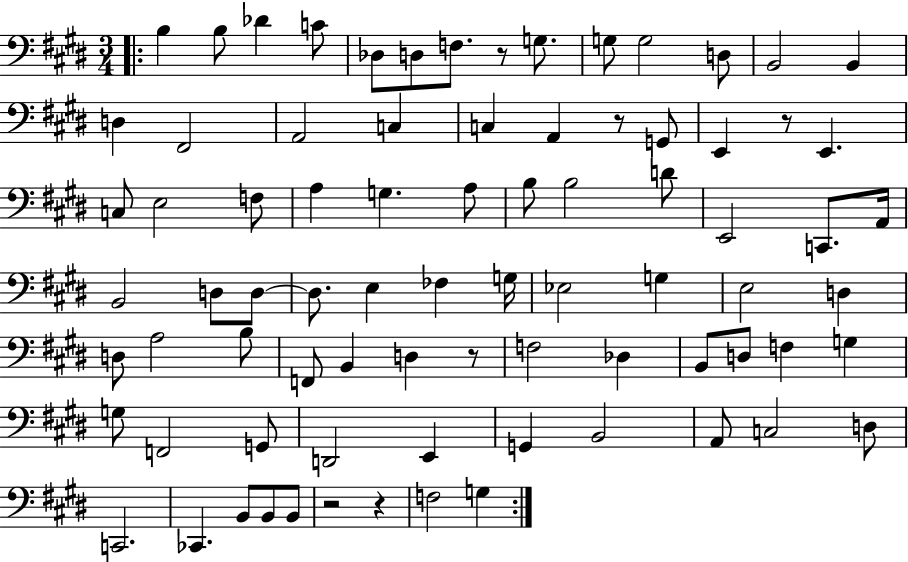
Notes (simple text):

B3/q B3/e Db4/q C4/e Db3/e D3/e F3/e. R/e G3/e. G3/e G3/h D3/e B2/h B2/q D3/q F#2/h A2/h C3/q C3/q A2/q R/e G2/e E2/q R/e E2/q. C3/e E3/h F3/e A3/q G3/q. A3/e B3/e B3/h D4/e E2/h C2/e. A2/s B2/h D3/e D3/e D3/e. E3/q Fb3/q G3/s Eb3/h G3/q E3/h D3/q D3/e A3/h B3/e F2/e B2/q D3/q R/e F3/h Db3/q B2/e D3/e F3/q G3/q G3/e F2/h G2/e D2/h E2/q G2/q B2/h A2/e C3/h D3/e C2/h. Cb2/q. B2/e B2/e B2/e R/h R/q F3/h G3/q